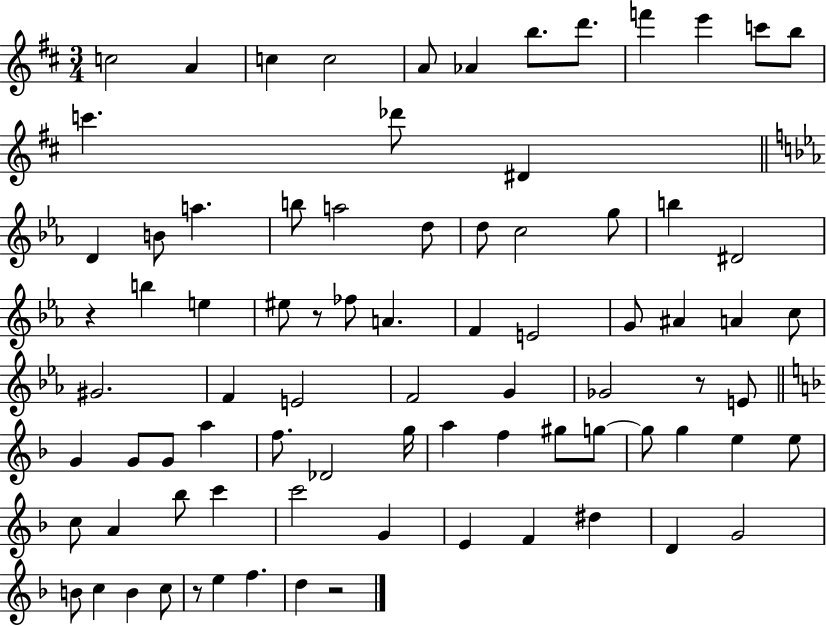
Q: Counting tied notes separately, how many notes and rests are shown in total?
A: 82